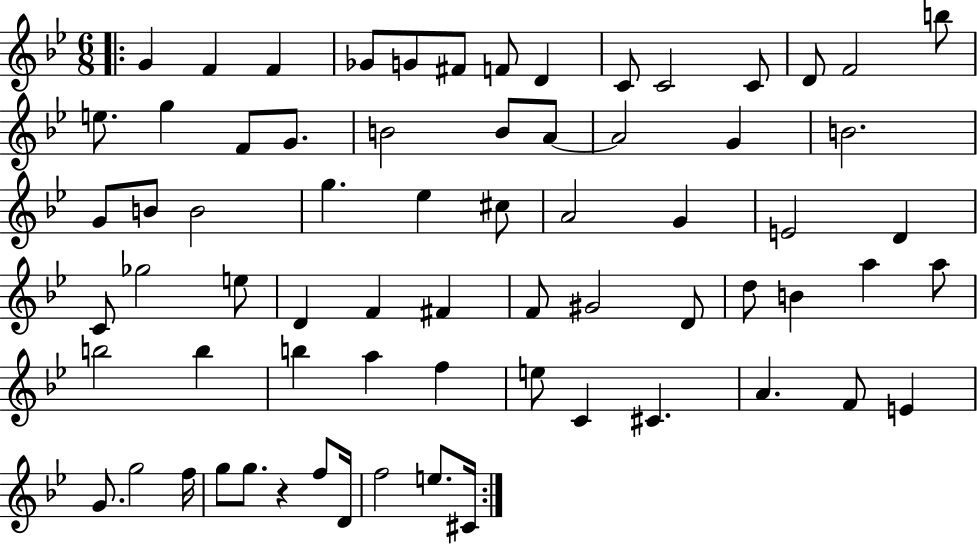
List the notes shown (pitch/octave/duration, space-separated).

G4/q F4/q F4/q Gb4/e G4/e F#4/e F4/e D4/q C4/e C4/h C4/e D4/e F4/h B5/e E5/e. G5/q F4/e G4/e. B4/h B4/e A4/e A4/h G4/q B4/h. G4/e B4/e B4/h G5/q. Eb5/q C#5/e A4/h G4/q E4/h D4/q C4/e Gb5/h E5/e D4/q F4/q F#4/q F4/e G#4/h D4/e D5/e B4/q A5/q A5/e B5/h B5/q B5/q A5/q F5/q E5/e C4/q C#4/q. A4/q. F4/e E4/q G4/e. G5/h F5/s G5/e G5/e. R/q F5/e D4/s F5/h E5/e. C#4/s